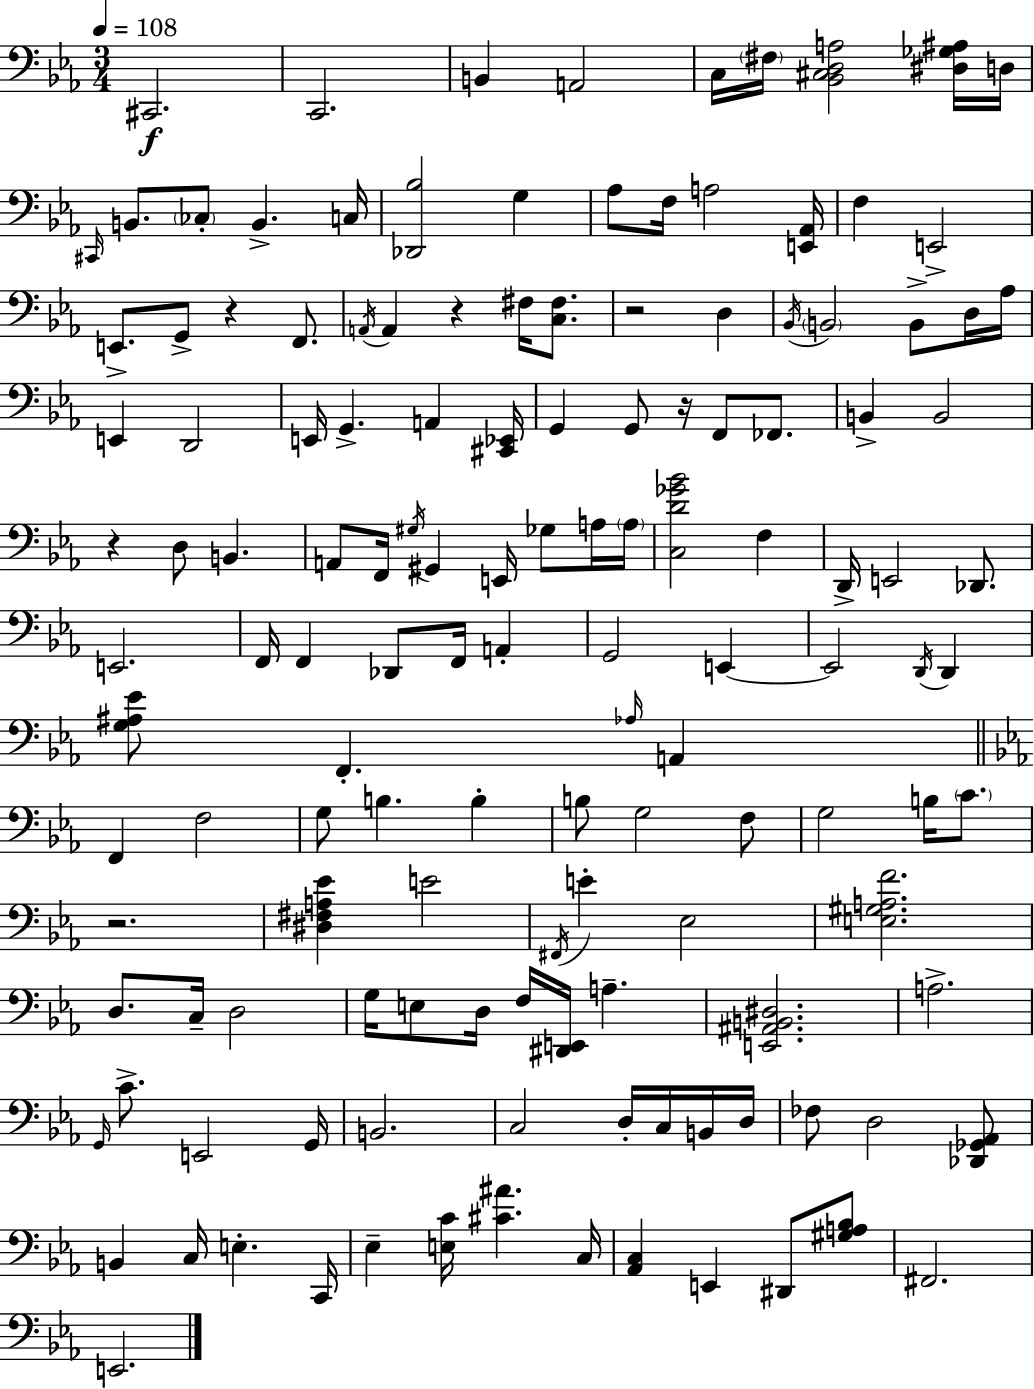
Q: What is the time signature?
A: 3/4